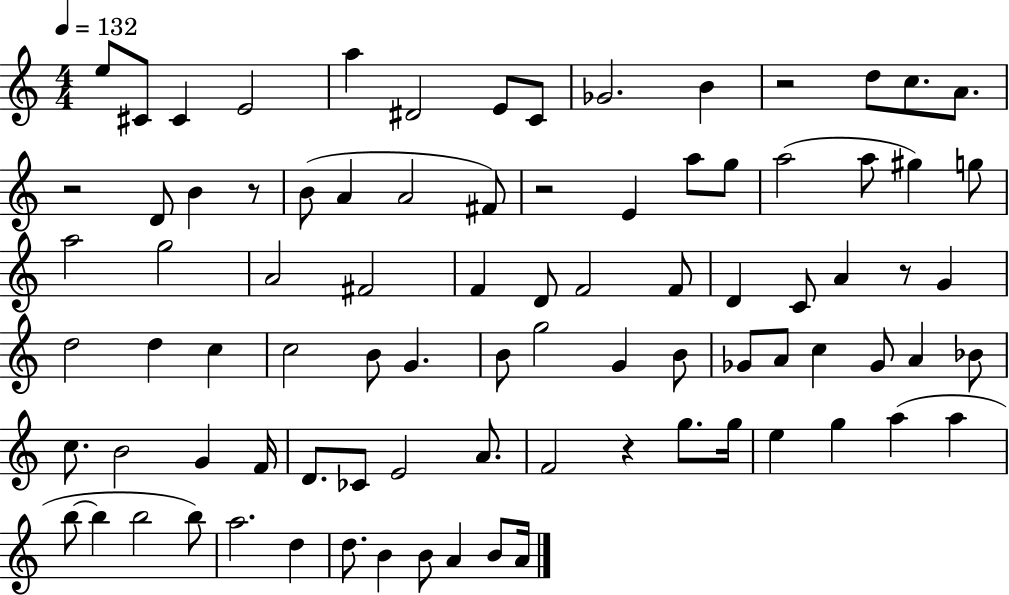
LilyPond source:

{
  \clef treble
  \numericTimeSignature
  \time 4/4
  \key c \major
  \tempo 4 = 132
  e''8 cis'8 cis'4 e'2 | a''4 dis'2 e'8 c'8 | ges'2. b'4 | r2 d''8 c''8. a'8. | \break r2 d'8 b'4 r8 | b'8( a'4 a'2 fis'8) | r2 e'4 a''8 g''8 | a''2( a''8 gis''4) g''8 | \break a''2 g''2 | a'2 fis'2 | f'4 d'8 f'2 f'8 | d'4 c'8 a'4 r8 g'4 | \break d''2 d''4 c''4 | c''2 b'8 g'4. | b'8 g''2 g'4 b'8 | ges'8 a'8 c''4 ges'8 a'4 bes'8 | \break c''8. b'2 g'4 f'16 | d'8. ces'8 e'2 a'8. | f'2 r4 g''8. g''16 | e''4 g''4 a''4( a''4 | \break b''8~ b''4 b''2 b''8) | a''2. d''4 | d''8. b'4 b'8 a'4 b'8 a'16 | \bar "|."
}